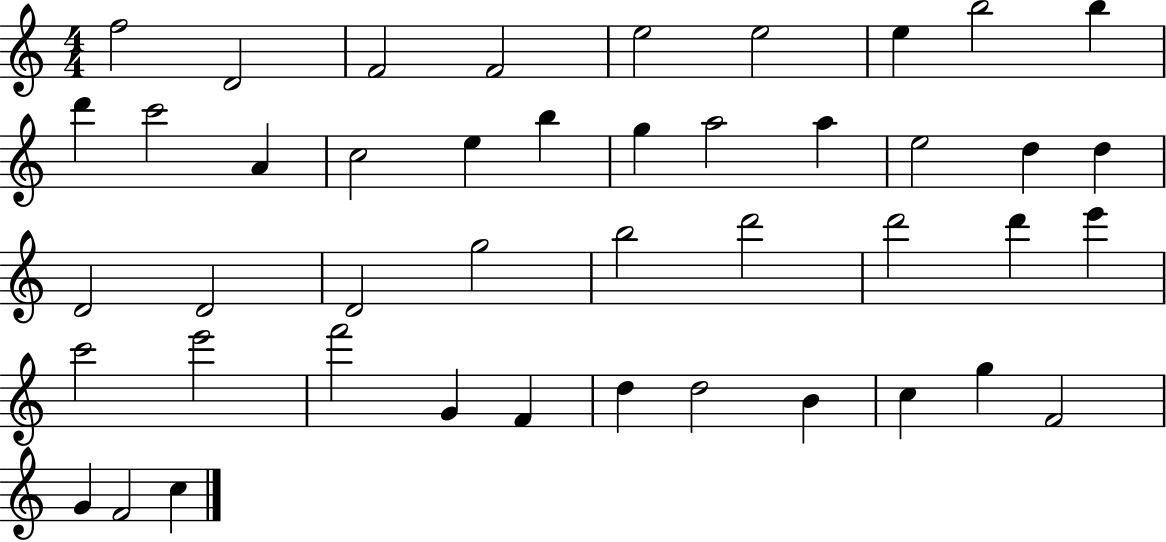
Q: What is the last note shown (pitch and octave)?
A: C5